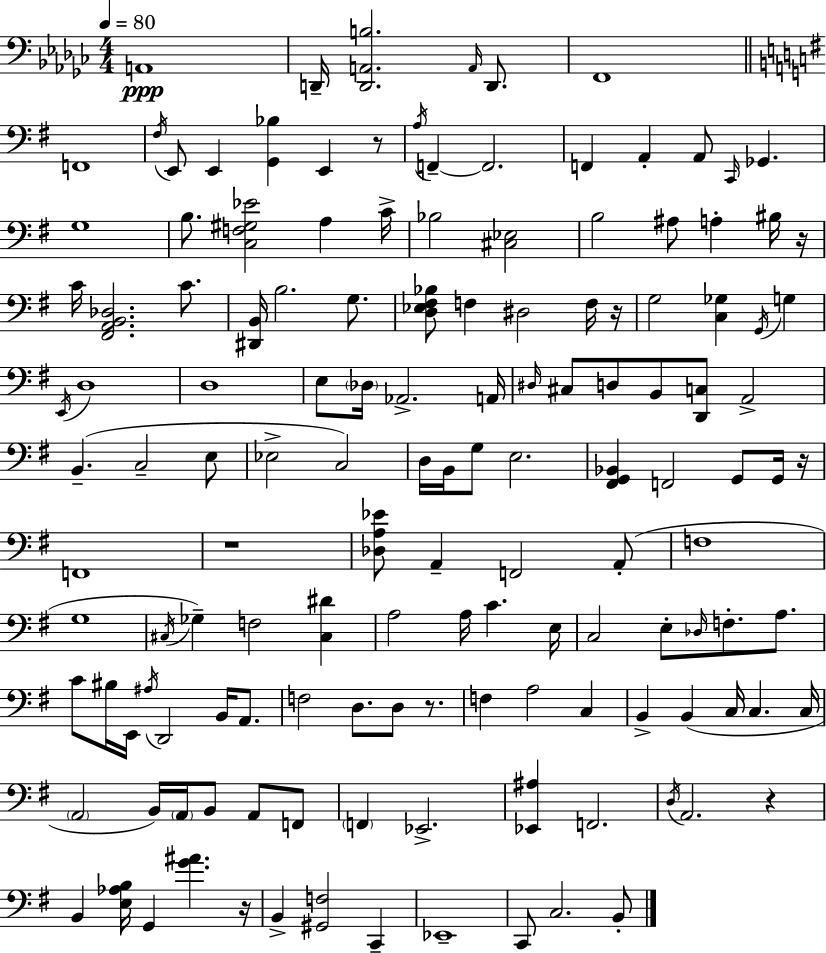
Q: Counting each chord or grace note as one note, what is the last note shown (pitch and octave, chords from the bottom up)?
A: B2